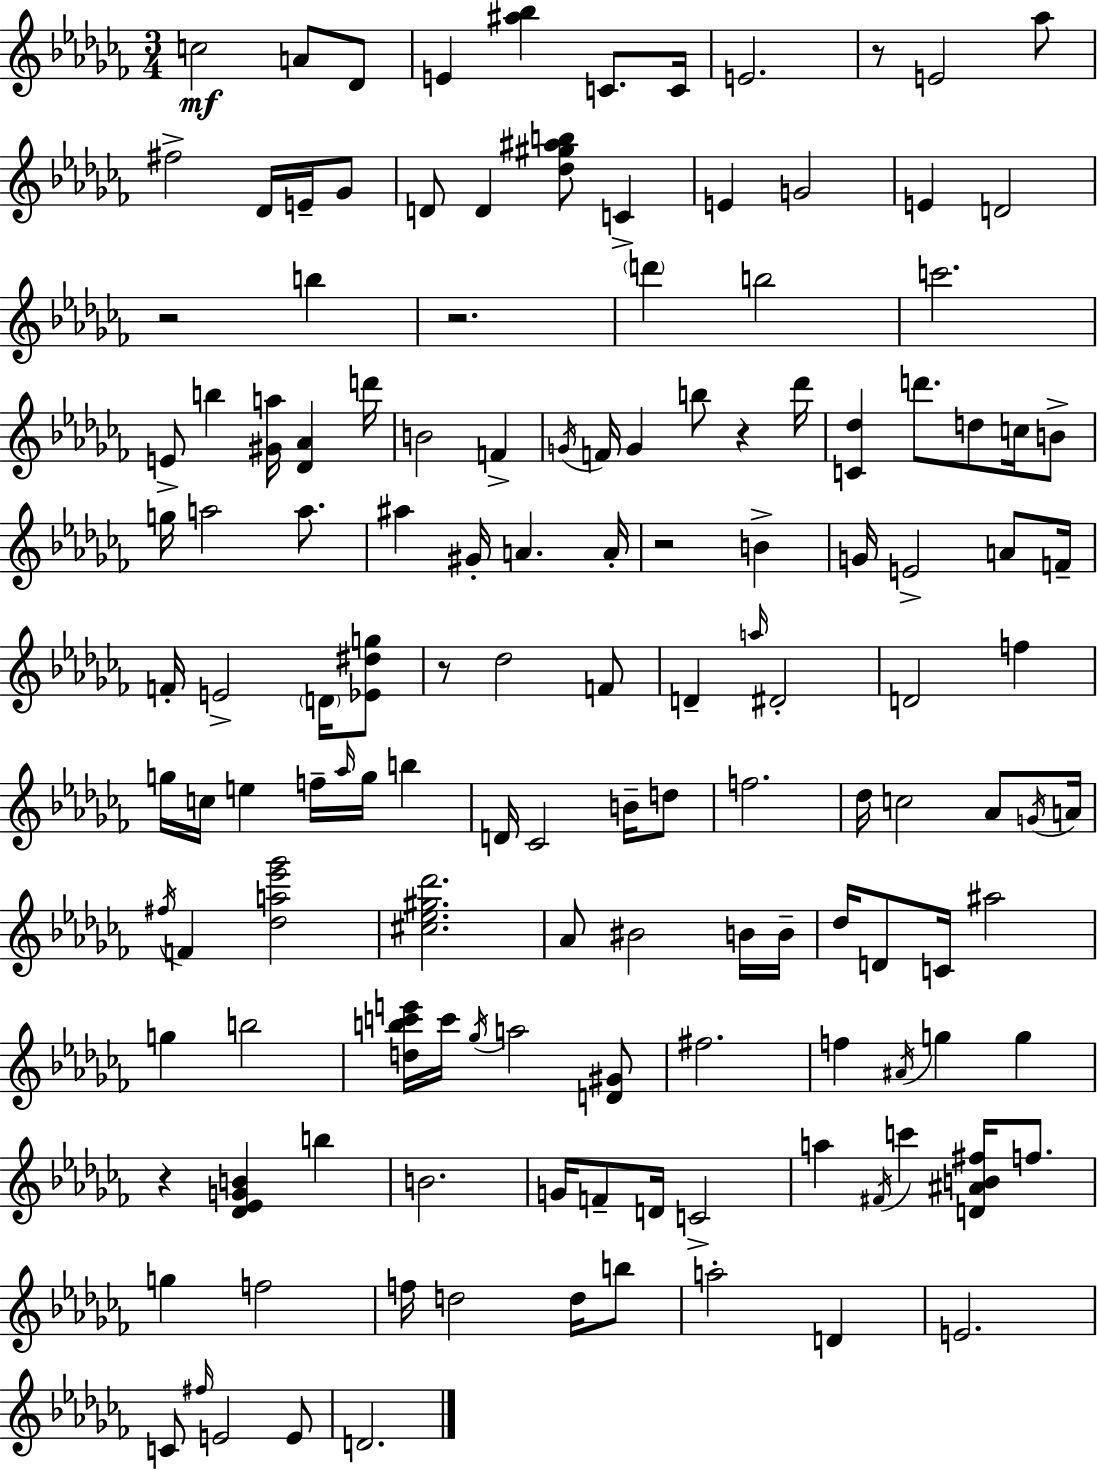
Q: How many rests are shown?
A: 7